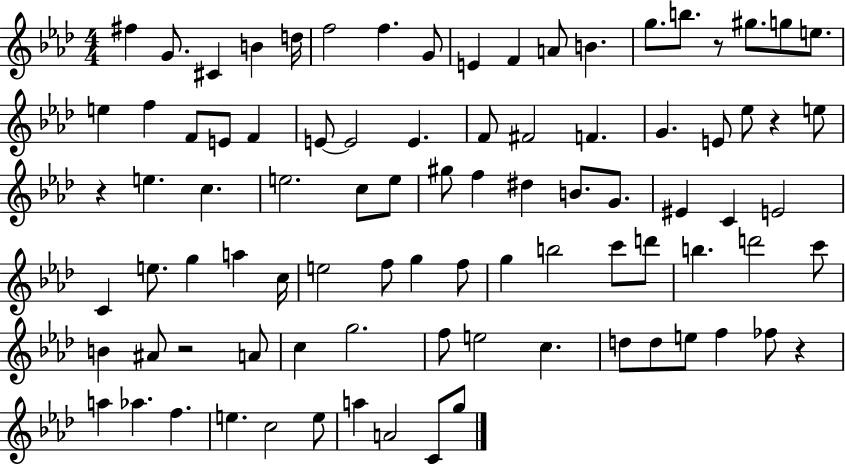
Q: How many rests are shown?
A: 5